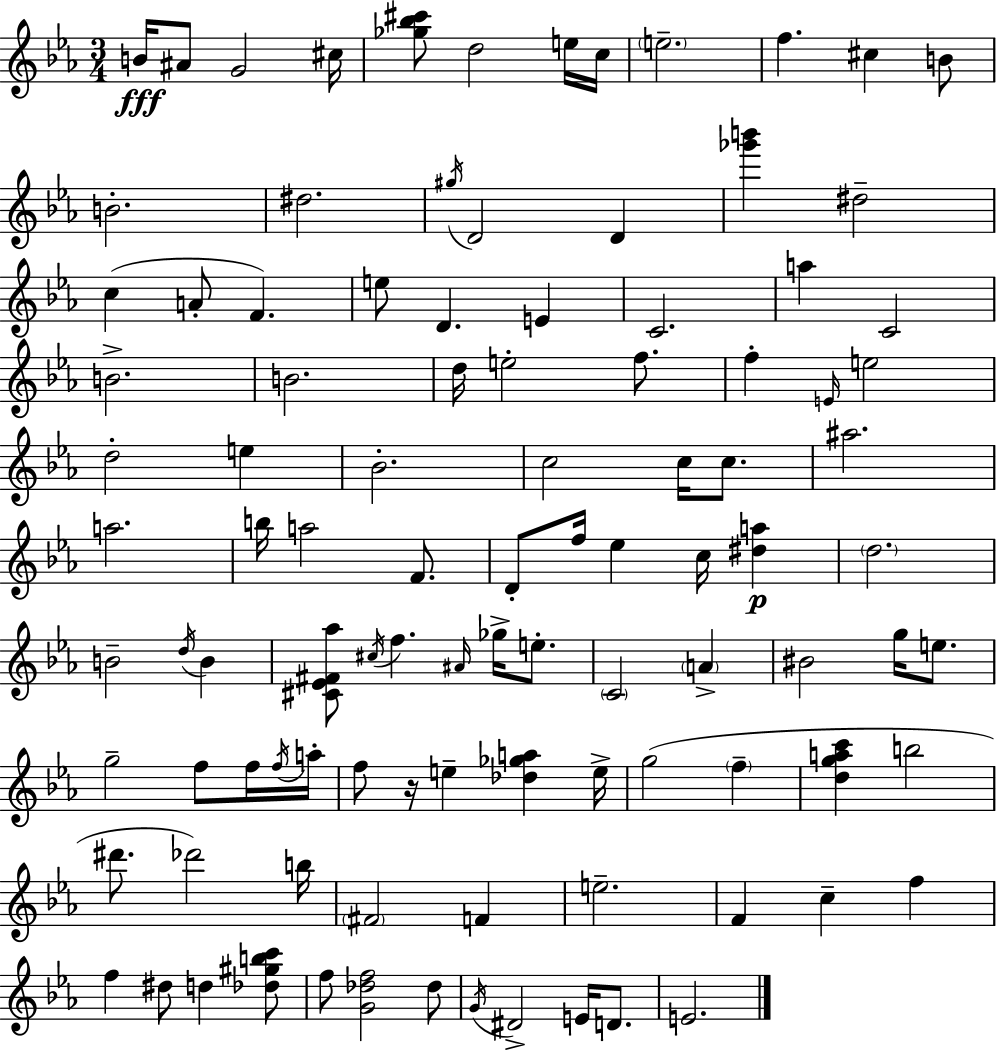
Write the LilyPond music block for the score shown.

{
  \clef treble
  \numericTimeSignature
  \time 3/4
  \key ees \major
  b'16\fff ais'8 g'2 cis''16 | <ges'' bes'' cis'''>8 d''2 e''16 c''16 | \parenthesize e''2.-- | f''4. cis''4 b'8 | \break b'2.-. | dis''2. | \acciaccatura { gis''16 } d'2 d'4 | <ges''' b'''>4 dis''2-- | \break c''4( a'8-. f'4.) | e''8 d'4. e'4 | c'2. | a''4 c'2 | \break b'2.-> | b'2. | d''16 e''2-. f''8. | f''4-. \grace { e'16 } e''2 | \break d''2-. e''4 | bes'2.-. | c''2 c''16 c''8. | ais''2. | \break a''2. | b''16 a''2 f'8. | d'8-. f''16 ees''4 c''16 <dis'' a''>4\p | \parenthesize d''2. | \break b'2-- \acciaccatura { d''16 } b'4 | <cis' ees' fis' aes''>8 \acciaccatura { cis''16 } f''4. \grace { ais'16 } ges''16-> e''8.-. | \parenthesize c'2 \parenthesize a'4-> | bis'2 g''16 e''8. | \break g''2-- f''8 f''16 \acciaccatura { f''16 } a''16-. | f''8 r16 e''4-- <des'' ges'' a''>4 e''16-> | g''2( \parenthesize f''4-- | <d'' g'' a'' c'''>4 b''2 | \break dis'''8. des'''2) b''16 | \parenthesize fis'2 f'4 | e''2.-- | f'4 c''4-- f''4 | \break f''4 dis''8 d''4 <des'' gis'' b'' c'''>8 | f''8 <g' des'' f''>2 des''8 | \acciaccatura { g'16 } dis'2-> e'16 d'8. | e'2. | \break \bar "|."
}